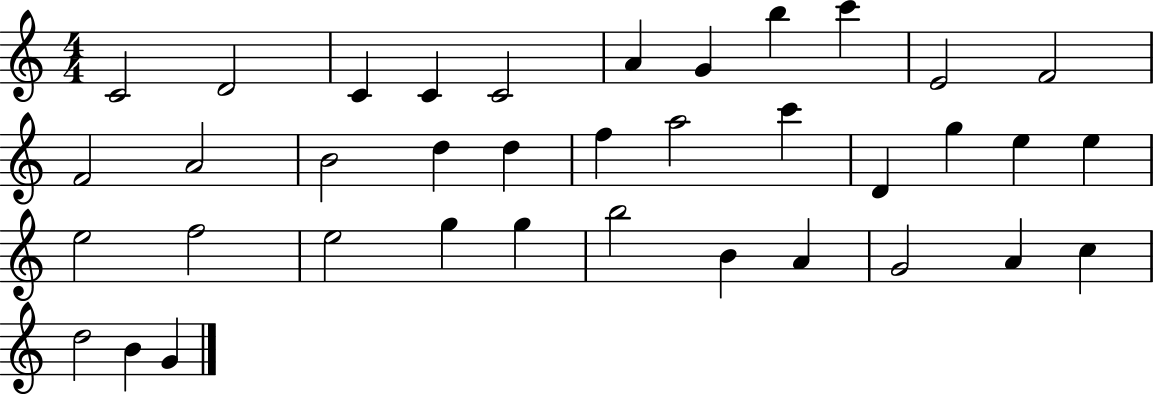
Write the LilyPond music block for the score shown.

{
  \clef treble
  \numericTimeSignature
  \time 4/4
  \key c \major
  c'2 d'2 | c'4 c'4 c'2 | a'4 g'4 b''4 c'''4 | e'2 f'2 | \break f'2 a'2 | b'2 d''4 d''4 | f''4 a''2 c'''4 | d'4 g''4 e''4 e''4 | \break e''2 f''2 | e''2 g''4 g''4 | b''2 b'4 a'4 | g'2 a'4 c''4 | \break d''2 b'4 g'4 | \bar "|."
}